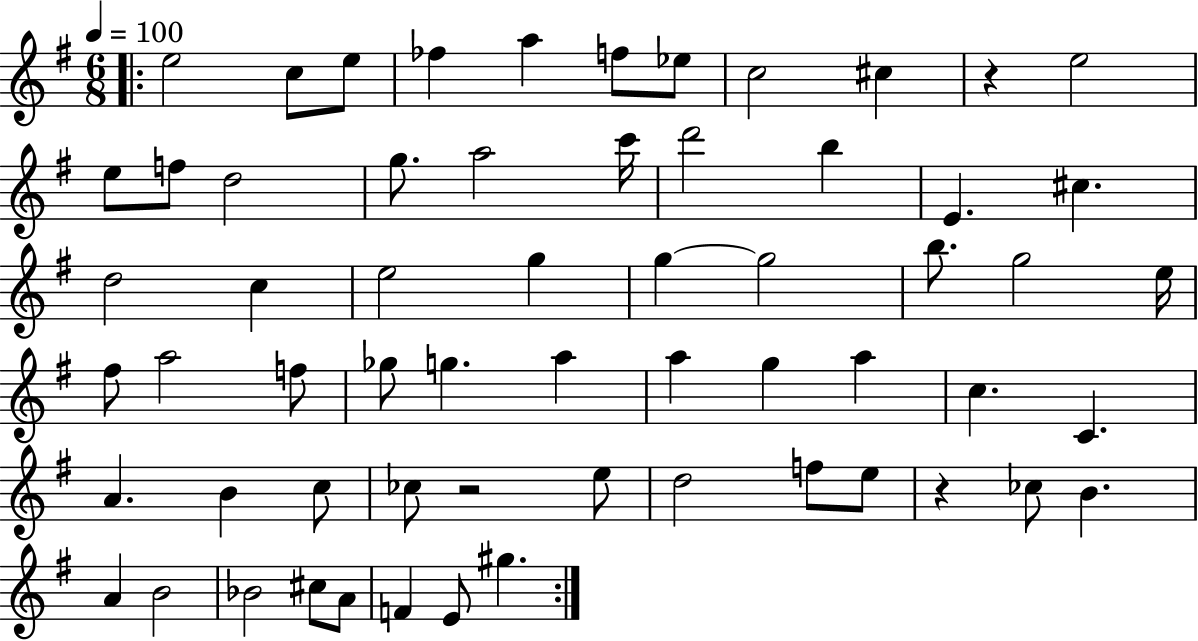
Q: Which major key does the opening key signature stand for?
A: G major